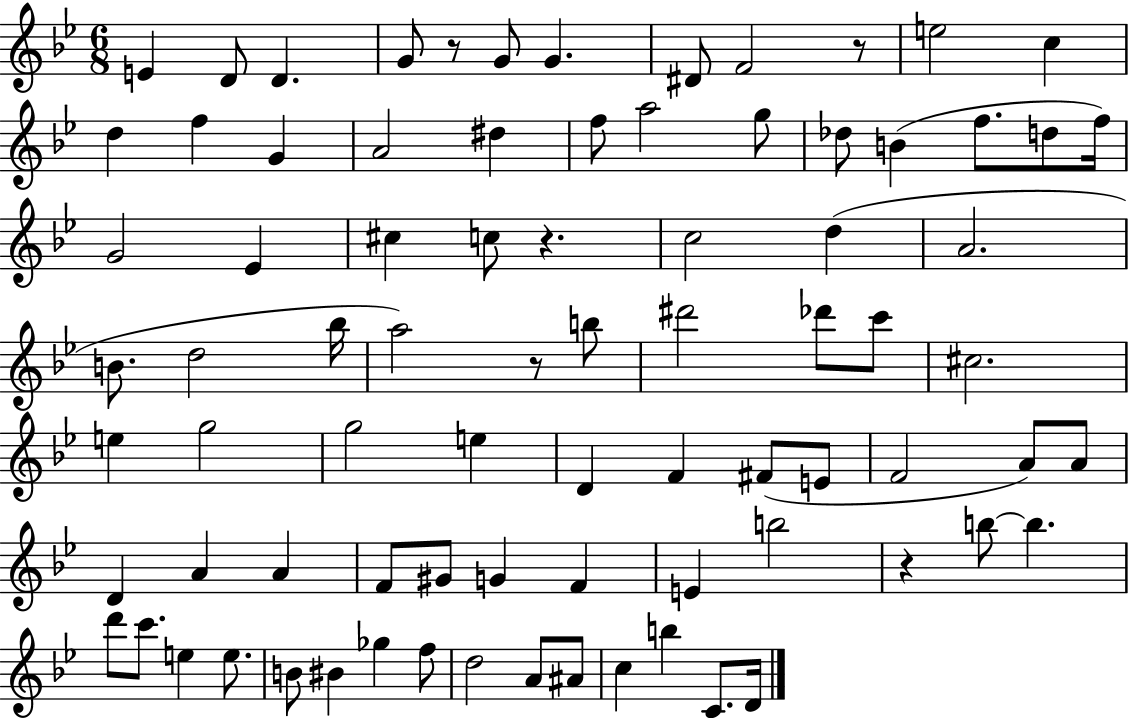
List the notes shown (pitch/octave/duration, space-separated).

E4/q D4/e D4/q. G4/e R/e G4/e G4/q. D#4/e F4/h R/e E5/h C5/q D5/q F5/q G4/q A4/h D#5/q F5/e A5/h G5/e Db5/e B4/q F5/e. D5/e F5/s G4/h Eb4/q C#5/q C5/e R/q. C5/h D5/q A4/h. B4/e. D5/h Bb5/s A5/h R/e B5/e D#6/h Db6/e C6/e C#5/h. E5/q G5/h G5/h E5/q D4/q F4/q F#4/e E4/e F4/h A4/e A4/e D4/q A4/q A4/q F4/e G#4/e G4/q F4/q E4/q B5/h R/q B5/e B5/q. D6/e C6/e. E5/q E5/e. B4/e B#4/q Gb5/q F5/e D5/h A4/e A#4/e C5/q B5/q C4/e. D4/s